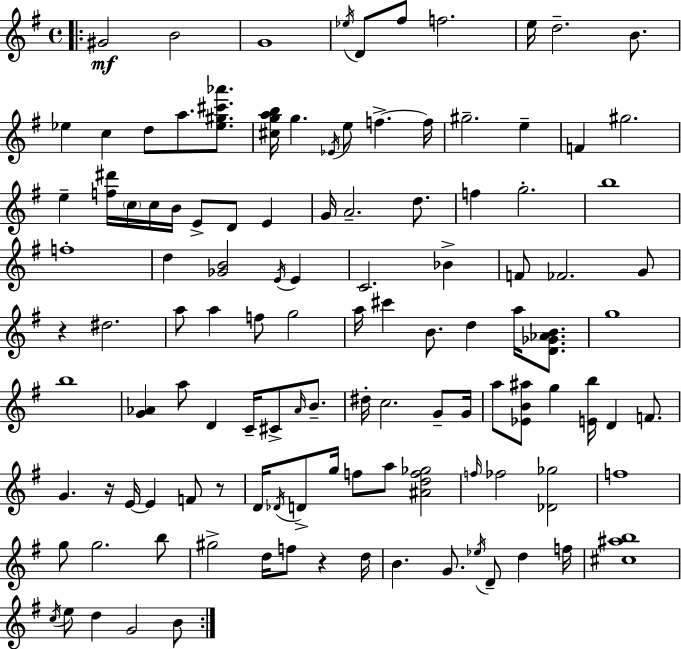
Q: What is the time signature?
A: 4/4